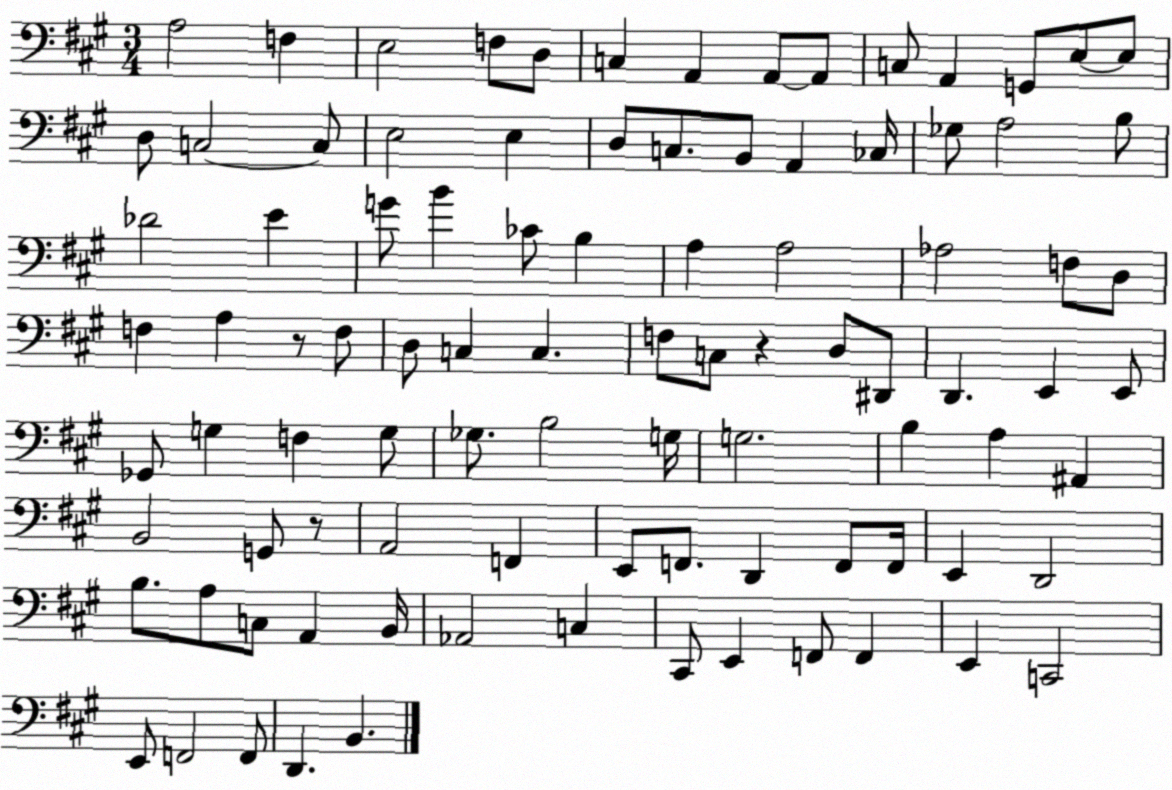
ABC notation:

X:1
T:
M:3/4
L:1/8
K:A clef=bass
A,4 =F,2 | E,4 =F, D, | =C,2 A,,2 A,,- A,, | =C, A,,2 =G,, E,- E, |
D, =C,4- =C, | E,4 E,2 | D, =C,3/2 B,, A,,2 _C,/2 | _G, A,4 B, |
_D4 E2 | =G B2 _C B,2 | A,2 A,4 | _A,4 =F, D, |
=F,2 A,2 z =F, | D, =C,2 =C,3 | =F, =C, z2 D, ^D,, | D,,3 E,,2 E,, |
_G,, =G,2 =F,2 =G, | _G,3/2 B,4 =G,/2 | =G,6 | B,2 A,2 ^A,,2 |
B,,4 =G,, z | A,,4 =F,,2 | E,, =F,,3/2 D,,2 =F,, =F,,/2 | E,,2 D,,4 |
B,3/2 A, =C, A,,2 B,,/2 | _A,,4 =C,2 | C,, E,,2 =F,, =F,,2 | E,,2 =C,,4 |
E,, =F,,4 =F,, | D,,3 B,,3 |]